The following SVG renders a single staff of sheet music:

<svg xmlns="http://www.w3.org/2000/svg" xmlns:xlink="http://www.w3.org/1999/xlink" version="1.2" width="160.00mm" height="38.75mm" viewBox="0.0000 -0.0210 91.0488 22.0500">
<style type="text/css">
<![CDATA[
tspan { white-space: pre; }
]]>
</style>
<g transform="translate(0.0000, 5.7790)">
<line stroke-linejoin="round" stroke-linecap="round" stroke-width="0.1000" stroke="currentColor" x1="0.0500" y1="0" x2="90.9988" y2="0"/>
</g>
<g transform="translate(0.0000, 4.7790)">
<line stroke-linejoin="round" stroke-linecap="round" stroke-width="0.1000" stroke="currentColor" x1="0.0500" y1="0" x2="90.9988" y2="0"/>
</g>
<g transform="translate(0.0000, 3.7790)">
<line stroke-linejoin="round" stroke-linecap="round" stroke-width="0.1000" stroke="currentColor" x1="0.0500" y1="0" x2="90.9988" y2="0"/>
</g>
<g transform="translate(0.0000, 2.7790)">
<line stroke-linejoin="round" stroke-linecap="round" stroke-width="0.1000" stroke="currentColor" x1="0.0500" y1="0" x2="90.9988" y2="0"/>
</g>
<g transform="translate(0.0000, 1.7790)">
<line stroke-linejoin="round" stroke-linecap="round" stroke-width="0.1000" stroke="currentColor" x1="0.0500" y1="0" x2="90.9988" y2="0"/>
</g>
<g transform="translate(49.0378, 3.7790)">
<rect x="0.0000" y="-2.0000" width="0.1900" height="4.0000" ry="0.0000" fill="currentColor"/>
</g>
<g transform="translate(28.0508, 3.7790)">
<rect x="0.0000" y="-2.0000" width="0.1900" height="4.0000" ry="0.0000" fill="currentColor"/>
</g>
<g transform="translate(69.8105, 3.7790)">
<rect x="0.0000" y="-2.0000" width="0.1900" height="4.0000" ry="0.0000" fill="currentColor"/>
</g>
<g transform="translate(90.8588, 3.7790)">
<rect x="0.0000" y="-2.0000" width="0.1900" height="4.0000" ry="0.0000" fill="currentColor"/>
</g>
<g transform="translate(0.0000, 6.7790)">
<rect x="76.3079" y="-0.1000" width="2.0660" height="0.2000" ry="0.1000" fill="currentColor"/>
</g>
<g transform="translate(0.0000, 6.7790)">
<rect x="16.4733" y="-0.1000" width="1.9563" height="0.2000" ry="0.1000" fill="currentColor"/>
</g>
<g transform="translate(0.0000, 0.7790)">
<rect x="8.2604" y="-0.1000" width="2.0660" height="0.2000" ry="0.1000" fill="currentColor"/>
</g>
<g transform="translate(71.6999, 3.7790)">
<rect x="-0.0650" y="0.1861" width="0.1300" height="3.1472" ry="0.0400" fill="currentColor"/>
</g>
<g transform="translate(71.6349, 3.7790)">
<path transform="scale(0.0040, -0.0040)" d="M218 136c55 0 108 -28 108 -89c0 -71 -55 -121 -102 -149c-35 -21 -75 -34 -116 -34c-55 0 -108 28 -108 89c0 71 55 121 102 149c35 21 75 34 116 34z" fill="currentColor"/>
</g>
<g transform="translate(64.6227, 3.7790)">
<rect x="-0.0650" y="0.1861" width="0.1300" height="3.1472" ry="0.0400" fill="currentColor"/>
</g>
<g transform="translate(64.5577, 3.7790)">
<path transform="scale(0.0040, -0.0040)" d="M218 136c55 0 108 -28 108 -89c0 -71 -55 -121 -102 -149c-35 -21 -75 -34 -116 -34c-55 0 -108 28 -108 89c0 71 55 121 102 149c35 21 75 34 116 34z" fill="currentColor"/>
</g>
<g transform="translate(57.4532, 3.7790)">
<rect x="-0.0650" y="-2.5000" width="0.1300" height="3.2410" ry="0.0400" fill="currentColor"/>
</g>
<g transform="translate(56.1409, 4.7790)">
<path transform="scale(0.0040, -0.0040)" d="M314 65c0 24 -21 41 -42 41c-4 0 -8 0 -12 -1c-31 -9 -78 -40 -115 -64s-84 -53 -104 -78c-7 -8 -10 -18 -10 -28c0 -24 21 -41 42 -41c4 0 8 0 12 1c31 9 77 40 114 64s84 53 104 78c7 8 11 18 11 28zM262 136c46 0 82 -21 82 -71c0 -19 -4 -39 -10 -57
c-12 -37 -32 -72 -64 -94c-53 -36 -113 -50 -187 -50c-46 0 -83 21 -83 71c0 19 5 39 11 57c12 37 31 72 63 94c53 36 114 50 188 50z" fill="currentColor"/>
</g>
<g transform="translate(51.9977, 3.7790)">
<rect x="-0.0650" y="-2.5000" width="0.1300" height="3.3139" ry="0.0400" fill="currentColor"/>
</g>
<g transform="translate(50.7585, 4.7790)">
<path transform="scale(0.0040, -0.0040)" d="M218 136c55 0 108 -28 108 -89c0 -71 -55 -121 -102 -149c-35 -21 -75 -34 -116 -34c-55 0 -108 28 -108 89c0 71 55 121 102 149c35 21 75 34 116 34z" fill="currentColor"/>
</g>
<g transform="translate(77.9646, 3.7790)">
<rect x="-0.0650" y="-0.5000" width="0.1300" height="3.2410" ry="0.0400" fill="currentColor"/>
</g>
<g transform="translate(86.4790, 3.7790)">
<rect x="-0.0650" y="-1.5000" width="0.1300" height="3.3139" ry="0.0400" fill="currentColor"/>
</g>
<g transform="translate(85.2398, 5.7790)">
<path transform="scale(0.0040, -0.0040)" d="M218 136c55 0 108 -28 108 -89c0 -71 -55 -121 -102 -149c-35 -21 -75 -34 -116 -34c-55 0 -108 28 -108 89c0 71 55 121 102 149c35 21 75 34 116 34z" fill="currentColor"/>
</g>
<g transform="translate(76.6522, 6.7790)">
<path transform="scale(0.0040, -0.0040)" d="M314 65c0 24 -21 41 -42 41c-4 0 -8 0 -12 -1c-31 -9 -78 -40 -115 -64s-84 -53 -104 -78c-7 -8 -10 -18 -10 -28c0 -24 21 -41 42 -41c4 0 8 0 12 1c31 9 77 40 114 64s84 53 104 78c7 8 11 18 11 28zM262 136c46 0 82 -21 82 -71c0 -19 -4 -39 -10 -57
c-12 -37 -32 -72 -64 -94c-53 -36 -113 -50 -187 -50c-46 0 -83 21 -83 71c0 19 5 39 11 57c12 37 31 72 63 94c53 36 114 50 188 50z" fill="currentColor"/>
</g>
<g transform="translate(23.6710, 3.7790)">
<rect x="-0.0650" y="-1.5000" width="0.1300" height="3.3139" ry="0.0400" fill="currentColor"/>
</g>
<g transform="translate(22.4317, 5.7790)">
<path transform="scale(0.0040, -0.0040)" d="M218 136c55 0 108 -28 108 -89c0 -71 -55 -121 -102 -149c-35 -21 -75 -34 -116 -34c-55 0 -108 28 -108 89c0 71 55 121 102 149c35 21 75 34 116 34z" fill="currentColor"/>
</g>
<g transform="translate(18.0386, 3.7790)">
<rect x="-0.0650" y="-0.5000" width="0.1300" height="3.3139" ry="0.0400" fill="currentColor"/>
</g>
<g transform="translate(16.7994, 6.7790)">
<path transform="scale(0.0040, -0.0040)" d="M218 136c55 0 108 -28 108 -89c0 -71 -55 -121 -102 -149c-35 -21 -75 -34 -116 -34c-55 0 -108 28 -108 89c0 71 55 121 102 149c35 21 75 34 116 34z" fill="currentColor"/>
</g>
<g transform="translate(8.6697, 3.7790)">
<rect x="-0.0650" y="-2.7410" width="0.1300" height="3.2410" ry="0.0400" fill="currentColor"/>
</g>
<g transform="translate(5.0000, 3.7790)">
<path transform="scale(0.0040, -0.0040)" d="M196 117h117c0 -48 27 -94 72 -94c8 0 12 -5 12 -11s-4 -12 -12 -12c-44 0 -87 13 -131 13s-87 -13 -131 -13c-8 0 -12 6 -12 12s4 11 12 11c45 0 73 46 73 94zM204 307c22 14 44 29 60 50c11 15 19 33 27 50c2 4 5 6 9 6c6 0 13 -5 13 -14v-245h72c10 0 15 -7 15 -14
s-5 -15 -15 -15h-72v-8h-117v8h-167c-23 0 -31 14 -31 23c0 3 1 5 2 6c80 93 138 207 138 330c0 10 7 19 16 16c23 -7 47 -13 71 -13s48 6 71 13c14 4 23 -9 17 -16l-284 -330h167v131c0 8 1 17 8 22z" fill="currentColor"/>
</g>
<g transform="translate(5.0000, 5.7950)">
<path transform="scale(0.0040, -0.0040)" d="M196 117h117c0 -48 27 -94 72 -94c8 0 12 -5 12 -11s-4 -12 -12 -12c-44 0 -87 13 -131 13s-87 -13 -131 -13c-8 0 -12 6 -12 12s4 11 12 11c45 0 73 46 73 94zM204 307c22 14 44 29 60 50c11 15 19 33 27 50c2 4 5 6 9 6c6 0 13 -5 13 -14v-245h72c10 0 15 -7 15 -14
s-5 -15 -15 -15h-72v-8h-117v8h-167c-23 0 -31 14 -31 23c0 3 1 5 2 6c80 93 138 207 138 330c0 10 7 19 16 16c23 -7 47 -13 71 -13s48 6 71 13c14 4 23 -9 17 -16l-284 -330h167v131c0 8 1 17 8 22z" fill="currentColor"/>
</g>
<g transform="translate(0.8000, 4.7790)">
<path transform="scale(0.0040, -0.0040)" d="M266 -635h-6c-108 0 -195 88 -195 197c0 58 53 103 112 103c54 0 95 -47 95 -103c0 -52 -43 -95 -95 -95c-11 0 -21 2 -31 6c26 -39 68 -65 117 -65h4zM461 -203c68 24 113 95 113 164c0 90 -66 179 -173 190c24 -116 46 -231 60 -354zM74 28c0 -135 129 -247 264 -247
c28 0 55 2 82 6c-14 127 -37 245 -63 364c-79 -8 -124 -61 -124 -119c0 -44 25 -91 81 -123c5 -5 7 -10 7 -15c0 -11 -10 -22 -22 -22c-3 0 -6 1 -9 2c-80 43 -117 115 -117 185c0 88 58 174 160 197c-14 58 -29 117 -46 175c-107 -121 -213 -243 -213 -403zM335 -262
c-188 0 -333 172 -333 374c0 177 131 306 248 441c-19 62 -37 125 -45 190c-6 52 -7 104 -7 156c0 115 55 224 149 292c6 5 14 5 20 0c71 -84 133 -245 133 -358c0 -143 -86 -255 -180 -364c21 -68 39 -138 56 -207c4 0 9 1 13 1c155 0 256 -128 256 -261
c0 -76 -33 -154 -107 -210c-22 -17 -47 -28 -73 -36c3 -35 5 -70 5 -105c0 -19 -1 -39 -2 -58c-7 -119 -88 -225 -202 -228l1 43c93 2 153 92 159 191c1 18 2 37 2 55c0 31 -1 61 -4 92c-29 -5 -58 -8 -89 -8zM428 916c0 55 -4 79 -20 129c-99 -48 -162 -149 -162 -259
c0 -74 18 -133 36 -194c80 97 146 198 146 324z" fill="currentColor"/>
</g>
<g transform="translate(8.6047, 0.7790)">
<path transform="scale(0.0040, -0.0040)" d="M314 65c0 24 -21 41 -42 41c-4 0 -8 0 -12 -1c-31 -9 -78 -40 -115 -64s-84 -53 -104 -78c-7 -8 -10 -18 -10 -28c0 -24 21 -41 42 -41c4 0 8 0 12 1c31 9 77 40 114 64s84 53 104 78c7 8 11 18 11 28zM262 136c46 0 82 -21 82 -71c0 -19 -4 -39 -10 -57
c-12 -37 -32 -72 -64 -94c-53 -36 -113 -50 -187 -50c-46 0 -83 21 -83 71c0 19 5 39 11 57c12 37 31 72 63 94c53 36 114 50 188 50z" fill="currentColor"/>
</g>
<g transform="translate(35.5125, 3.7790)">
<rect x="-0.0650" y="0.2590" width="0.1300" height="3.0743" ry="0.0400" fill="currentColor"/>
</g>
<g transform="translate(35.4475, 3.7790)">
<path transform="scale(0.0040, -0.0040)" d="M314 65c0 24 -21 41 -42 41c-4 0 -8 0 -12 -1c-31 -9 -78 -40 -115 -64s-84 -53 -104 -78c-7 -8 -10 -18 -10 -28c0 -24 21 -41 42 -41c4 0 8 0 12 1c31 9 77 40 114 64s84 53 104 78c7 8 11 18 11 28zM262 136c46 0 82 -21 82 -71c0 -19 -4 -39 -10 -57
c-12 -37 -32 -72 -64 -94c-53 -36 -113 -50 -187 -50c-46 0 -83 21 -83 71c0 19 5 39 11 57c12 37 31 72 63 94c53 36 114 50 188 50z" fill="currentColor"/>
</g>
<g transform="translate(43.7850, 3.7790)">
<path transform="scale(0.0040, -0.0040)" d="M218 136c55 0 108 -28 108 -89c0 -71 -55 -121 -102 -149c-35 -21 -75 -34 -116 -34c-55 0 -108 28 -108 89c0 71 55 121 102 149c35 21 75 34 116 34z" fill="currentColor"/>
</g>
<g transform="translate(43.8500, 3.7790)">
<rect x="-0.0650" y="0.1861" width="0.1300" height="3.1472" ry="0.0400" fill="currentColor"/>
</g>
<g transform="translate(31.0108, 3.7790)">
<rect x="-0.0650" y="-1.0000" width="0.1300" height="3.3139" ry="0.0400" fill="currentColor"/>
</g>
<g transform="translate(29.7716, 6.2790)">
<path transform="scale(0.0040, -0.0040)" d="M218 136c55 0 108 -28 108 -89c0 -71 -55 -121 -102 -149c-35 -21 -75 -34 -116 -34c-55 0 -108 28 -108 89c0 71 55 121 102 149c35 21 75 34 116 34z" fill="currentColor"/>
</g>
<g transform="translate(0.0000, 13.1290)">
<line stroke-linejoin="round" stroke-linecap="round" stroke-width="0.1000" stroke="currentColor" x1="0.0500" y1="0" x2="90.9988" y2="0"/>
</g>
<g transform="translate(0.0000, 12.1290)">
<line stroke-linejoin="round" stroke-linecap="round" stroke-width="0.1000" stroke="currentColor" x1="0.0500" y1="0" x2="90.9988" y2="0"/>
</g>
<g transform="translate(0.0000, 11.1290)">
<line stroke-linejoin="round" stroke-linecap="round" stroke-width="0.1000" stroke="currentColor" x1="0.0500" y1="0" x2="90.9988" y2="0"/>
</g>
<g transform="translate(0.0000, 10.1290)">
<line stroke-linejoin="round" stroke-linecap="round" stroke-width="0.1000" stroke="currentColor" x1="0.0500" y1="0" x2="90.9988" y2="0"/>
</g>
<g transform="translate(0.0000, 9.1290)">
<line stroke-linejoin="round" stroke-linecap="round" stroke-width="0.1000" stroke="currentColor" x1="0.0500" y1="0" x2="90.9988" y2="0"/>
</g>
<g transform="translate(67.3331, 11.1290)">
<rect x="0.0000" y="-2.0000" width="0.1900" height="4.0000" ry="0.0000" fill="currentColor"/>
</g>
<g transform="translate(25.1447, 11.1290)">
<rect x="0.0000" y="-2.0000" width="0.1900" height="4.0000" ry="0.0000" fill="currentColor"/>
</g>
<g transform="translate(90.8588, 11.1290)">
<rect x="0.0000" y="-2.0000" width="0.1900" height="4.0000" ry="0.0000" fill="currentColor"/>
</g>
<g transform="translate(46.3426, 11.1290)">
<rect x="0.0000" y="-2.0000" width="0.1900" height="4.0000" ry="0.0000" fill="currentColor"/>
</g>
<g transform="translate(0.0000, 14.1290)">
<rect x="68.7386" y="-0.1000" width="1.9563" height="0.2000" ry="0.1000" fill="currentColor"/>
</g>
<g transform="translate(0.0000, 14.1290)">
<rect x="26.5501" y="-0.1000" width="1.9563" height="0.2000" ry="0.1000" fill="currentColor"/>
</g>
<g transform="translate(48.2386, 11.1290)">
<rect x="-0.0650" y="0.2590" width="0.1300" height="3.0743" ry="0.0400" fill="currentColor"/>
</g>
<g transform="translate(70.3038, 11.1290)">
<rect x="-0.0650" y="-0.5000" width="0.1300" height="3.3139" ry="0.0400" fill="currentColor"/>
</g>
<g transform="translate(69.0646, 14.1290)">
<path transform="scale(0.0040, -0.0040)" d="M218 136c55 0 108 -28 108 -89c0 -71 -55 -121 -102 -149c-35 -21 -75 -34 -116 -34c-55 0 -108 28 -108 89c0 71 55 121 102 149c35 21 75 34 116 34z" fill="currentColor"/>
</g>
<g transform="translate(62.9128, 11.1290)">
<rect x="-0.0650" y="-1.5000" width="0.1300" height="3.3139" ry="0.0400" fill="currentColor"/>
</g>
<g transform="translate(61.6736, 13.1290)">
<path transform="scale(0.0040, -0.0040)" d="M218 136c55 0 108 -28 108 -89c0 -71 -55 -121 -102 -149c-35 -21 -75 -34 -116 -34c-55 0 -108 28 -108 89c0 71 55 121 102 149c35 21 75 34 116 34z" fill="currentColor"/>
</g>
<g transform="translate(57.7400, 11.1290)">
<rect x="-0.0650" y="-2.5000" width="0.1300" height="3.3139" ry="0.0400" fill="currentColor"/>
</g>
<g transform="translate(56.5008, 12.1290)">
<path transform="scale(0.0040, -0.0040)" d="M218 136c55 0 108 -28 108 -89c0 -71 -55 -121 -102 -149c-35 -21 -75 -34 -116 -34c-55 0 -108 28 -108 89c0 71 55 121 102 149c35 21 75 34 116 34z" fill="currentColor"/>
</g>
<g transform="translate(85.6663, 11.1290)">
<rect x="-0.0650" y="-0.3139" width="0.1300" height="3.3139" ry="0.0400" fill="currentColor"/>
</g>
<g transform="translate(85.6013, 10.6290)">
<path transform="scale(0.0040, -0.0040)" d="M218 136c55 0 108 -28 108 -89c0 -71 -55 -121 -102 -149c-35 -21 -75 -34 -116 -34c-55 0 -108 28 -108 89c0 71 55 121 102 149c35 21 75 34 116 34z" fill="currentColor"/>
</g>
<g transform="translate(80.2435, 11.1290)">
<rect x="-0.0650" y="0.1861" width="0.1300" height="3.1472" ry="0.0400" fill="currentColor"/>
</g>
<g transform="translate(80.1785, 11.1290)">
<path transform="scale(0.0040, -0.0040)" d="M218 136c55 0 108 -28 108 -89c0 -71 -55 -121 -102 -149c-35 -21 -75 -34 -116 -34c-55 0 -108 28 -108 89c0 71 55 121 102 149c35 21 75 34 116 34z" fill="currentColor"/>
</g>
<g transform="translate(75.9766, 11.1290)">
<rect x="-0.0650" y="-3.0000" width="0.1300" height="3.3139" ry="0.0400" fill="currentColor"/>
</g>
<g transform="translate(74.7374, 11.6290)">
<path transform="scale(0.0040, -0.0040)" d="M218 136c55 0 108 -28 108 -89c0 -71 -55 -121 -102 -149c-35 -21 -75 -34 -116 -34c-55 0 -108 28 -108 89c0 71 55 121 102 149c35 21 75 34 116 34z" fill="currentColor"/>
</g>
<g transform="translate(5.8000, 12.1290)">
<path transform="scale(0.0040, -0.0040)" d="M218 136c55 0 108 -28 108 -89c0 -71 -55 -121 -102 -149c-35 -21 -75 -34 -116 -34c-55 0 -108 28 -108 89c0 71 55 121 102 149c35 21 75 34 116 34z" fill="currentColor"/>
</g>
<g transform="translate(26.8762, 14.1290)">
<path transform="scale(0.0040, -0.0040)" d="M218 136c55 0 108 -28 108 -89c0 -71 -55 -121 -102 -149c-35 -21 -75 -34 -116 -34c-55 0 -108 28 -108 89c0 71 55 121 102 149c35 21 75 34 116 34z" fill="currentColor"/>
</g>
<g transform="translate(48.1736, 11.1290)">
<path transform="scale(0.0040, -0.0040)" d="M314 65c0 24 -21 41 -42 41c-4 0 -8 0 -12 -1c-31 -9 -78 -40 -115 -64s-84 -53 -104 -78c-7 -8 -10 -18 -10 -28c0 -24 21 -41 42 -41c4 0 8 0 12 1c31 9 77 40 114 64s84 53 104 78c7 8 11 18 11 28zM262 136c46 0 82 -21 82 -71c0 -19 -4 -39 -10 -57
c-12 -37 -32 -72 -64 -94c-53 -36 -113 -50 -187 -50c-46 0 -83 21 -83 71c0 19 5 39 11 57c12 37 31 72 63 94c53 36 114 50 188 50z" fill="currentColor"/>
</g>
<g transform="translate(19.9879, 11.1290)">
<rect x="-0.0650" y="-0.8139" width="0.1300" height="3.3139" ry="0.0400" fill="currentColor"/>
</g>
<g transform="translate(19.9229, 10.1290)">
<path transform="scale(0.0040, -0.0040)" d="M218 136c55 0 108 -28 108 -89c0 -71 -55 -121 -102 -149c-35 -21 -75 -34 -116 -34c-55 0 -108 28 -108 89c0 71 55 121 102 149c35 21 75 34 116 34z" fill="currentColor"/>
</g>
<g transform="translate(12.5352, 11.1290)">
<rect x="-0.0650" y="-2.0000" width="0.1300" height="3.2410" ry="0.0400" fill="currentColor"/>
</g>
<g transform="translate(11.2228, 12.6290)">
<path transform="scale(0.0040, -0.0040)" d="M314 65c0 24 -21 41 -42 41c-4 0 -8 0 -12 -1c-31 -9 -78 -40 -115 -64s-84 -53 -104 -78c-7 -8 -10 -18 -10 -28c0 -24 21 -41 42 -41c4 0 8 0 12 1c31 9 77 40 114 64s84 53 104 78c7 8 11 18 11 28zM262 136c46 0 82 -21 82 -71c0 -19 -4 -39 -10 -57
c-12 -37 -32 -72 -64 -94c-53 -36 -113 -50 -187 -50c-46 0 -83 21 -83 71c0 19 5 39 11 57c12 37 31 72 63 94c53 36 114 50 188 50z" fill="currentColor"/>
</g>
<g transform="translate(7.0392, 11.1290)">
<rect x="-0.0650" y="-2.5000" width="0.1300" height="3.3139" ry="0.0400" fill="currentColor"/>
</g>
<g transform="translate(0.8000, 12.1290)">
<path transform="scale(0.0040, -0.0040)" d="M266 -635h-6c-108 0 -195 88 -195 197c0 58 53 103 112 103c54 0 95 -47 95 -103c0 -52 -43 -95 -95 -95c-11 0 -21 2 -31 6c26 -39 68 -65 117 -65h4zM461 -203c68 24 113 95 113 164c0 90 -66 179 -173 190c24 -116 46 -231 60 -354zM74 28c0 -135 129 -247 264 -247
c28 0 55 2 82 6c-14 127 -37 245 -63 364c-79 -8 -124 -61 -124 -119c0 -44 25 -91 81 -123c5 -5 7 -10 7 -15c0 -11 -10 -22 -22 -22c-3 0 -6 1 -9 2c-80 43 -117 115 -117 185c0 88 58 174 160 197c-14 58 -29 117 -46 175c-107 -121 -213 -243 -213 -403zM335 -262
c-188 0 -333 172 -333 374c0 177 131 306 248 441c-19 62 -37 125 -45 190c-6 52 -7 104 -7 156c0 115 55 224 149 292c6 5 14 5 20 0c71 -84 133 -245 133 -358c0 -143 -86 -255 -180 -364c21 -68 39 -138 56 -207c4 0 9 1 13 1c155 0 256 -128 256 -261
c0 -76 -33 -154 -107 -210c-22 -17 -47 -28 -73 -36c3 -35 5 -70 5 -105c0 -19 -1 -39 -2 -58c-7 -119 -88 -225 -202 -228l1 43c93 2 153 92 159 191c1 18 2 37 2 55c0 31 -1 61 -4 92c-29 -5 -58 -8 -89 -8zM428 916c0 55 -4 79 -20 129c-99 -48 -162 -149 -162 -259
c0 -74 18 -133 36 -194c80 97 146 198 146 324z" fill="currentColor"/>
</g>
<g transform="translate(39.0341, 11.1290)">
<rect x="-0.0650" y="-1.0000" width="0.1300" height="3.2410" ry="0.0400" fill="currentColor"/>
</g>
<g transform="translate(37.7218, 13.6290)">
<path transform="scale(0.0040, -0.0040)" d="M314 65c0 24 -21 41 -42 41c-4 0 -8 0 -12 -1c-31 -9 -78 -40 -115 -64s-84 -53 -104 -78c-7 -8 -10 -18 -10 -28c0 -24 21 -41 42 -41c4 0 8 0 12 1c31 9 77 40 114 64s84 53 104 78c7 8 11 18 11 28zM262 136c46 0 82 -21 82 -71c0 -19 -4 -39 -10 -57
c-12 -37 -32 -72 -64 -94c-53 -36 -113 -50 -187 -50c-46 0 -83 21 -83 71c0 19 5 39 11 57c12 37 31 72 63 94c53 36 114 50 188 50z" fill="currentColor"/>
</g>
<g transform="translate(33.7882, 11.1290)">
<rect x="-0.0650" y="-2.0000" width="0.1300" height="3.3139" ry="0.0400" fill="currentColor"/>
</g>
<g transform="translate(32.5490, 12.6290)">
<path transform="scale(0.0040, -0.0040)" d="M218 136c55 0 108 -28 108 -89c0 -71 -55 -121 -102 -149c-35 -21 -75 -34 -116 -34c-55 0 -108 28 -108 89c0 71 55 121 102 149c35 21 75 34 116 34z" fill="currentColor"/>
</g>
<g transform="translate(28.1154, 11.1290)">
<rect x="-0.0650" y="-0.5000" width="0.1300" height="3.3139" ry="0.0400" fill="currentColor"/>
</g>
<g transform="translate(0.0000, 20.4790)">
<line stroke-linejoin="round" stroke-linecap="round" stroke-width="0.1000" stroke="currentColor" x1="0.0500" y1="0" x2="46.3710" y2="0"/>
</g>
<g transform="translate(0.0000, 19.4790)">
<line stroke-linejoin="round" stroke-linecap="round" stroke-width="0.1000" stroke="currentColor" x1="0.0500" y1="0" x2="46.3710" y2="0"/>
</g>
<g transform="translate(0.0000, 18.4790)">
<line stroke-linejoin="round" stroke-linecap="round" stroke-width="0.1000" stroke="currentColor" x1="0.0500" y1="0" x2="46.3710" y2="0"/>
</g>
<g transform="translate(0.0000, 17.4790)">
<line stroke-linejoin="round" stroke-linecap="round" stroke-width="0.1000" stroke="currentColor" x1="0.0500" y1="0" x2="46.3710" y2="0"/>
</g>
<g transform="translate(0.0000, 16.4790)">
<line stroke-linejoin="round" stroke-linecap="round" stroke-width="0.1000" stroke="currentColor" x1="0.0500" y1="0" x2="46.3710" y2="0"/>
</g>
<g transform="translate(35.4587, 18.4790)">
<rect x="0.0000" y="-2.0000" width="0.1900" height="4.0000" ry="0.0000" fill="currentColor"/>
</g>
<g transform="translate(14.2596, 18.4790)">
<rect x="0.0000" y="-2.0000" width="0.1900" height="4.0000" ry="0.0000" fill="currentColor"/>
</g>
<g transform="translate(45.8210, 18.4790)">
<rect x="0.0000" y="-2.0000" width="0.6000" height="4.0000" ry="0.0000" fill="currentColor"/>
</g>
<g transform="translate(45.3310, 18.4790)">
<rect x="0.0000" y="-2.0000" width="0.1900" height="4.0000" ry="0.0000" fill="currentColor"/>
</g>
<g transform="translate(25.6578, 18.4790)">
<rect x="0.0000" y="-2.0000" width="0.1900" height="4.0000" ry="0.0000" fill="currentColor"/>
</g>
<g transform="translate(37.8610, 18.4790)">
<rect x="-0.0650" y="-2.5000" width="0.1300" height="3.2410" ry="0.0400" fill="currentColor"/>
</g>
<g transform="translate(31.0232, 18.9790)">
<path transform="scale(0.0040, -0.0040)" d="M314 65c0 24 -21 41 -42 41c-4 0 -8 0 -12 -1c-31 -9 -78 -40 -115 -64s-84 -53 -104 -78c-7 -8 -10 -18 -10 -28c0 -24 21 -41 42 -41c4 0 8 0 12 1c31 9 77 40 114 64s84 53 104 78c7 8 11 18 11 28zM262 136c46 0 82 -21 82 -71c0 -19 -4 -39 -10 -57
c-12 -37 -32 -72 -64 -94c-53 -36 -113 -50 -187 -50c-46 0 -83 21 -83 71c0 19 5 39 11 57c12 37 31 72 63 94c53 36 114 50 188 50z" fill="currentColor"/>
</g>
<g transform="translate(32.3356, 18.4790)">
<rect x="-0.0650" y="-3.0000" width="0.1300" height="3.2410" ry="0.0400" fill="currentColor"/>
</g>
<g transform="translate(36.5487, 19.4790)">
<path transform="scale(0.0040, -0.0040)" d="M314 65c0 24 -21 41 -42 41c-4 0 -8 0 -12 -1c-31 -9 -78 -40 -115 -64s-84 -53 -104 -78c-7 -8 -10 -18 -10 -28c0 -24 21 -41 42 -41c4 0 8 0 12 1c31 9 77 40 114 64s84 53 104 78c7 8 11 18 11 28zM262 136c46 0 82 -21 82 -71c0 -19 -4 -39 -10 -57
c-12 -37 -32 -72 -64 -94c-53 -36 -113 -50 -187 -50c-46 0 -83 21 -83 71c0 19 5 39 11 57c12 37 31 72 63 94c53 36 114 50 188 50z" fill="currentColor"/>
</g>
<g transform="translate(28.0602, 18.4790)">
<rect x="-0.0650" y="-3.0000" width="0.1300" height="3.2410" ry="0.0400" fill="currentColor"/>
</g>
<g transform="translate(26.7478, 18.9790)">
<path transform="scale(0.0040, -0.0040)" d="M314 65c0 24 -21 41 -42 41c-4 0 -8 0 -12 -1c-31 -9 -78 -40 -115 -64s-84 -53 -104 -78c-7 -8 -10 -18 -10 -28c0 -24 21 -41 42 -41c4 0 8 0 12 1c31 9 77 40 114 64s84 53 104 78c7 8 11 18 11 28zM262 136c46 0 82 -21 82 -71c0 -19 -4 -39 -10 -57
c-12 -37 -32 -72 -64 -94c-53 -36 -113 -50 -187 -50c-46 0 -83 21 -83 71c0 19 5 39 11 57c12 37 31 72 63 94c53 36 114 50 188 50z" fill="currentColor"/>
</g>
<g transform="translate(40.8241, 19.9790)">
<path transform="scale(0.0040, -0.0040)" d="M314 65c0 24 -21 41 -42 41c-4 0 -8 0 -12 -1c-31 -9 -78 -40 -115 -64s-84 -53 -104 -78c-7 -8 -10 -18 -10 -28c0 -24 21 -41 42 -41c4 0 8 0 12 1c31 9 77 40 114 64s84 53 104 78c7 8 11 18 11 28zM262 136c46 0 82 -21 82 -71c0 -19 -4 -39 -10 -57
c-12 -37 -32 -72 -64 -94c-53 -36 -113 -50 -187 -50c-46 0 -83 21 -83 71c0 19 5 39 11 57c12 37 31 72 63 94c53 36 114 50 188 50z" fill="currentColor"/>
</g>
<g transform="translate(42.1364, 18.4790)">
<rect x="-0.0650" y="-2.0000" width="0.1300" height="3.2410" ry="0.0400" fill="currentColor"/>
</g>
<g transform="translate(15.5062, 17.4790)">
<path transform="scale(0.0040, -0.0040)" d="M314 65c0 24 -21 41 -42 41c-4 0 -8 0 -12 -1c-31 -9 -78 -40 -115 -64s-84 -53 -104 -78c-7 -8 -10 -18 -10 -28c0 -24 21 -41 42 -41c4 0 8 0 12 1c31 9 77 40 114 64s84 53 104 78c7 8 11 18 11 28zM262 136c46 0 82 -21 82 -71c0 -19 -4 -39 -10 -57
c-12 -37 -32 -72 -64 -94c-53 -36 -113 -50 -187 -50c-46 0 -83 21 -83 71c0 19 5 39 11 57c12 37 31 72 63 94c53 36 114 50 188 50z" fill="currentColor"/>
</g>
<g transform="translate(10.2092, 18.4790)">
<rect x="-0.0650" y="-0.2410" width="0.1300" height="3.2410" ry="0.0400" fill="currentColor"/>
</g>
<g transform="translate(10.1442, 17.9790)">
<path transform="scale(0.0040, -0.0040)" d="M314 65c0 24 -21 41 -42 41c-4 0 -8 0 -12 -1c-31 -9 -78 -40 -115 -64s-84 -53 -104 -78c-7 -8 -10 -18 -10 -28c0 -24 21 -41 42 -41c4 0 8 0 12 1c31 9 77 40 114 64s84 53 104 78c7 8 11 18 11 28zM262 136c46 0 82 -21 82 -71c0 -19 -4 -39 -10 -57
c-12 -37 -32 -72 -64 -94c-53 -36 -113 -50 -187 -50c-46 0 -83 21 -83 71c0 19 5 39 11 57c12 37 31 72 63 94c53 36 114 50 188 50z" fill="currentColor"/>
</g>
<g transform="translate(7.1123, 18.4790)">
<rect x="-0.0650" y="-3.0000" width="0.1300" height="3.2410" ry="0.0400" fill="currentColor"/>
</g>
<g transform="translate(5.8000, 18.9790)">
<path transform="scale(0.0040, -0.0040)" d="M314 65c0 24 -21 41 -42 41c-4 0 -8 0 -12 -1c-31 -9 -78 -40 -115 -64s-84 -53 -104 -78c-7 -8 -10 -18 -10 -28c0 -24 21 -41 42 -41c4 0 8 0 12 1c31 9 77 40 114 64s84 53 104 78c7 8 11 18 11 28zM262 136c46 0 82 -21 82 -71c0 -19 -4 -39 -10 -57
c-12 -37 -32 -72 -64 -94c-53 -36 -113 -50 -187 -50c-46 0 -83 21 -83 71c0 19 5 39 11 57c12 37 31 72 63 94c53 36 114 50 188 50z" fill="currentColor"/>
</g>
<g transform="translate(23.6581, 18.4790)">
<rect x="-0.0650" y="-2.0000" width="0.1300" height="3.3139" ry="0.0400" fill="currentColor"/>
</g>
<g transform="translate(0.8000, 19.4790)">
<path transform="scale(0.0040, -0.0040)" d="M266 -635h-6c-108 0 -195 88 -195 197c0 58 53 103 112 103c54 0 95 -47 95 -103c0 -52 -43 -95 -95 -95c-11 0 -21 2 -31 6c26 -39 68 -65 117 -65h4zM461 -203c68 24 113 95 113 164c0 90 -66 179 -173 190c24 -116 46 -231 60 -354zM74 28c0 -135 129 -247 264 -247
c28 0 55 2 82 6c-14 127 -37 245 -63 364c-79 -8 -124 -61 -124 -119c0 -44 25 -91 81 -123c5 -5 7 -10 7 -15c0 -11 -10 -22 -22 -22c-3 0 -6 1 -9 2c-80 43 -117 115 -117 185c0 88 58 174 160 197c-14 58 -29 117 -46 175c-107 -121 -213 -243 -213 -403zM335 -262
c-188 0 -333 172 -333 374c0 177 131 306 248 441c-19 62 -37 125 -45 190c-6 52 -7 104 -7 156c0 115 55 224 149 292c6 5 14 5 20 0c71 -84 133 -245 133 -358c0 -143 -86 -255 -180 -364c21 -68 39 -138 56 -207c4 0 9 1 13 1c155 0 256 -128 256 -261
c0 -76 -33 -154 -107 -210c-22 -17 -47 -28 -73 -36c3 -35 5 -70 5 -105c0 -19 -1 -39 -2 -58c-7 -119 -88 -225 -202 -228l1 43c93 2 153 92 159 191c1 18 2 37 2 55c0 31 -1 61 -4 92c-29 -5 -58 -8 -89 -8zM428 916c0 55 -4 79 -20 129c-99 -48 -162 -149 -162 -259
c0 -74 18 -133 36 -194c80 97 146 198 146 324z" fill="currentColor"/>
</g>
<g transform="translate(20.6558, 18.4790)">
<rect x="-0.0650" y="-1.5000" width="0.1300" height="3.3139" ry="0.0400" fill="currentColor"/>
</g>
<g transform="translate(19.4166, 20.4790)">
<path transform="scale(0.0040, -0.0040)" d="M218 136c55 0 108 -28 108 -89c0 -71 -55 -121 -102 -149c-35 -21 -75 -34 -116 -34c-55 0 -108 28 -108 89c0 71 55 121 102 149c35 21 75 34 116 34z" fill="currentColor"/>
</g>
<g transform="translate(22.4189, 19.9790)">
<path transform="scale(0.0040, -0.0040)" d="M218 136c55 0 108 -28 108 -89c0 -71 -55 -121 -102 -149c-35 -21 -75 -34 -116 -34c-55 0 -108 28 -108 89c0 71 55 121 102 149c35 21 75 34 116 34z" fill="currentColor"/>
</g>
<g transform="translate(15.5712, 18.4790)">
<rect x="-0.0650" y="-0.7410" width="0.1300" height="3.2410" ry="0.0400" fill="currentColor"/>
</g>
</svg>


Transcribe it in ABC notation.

X:1
T:
M:4/4
L:1/8
K:C
a4 C2 E2 | D2 B4 B2 | G2 G4 B2 | B2 C4 E2 |
G2 F4 d2 | C2 F2 D4 | B4 G2 E2 | C2 A2 B2 c2 |
A4 c4 | d4 E2 F2 | A4 A4 | G4 F4 |]